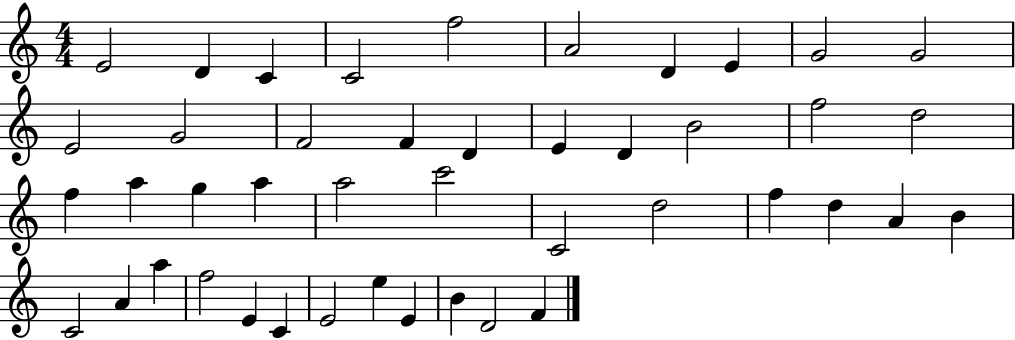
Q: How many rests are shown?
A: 0